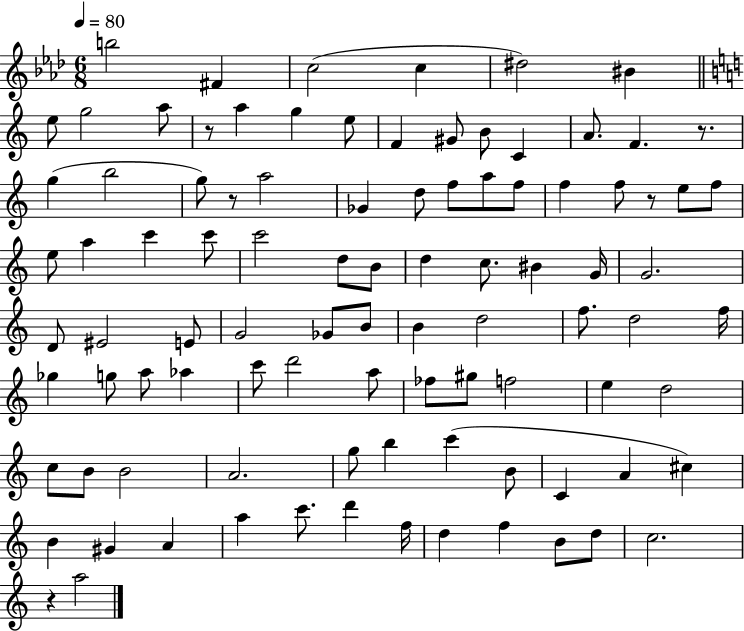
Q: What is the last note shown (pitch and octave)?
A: A5